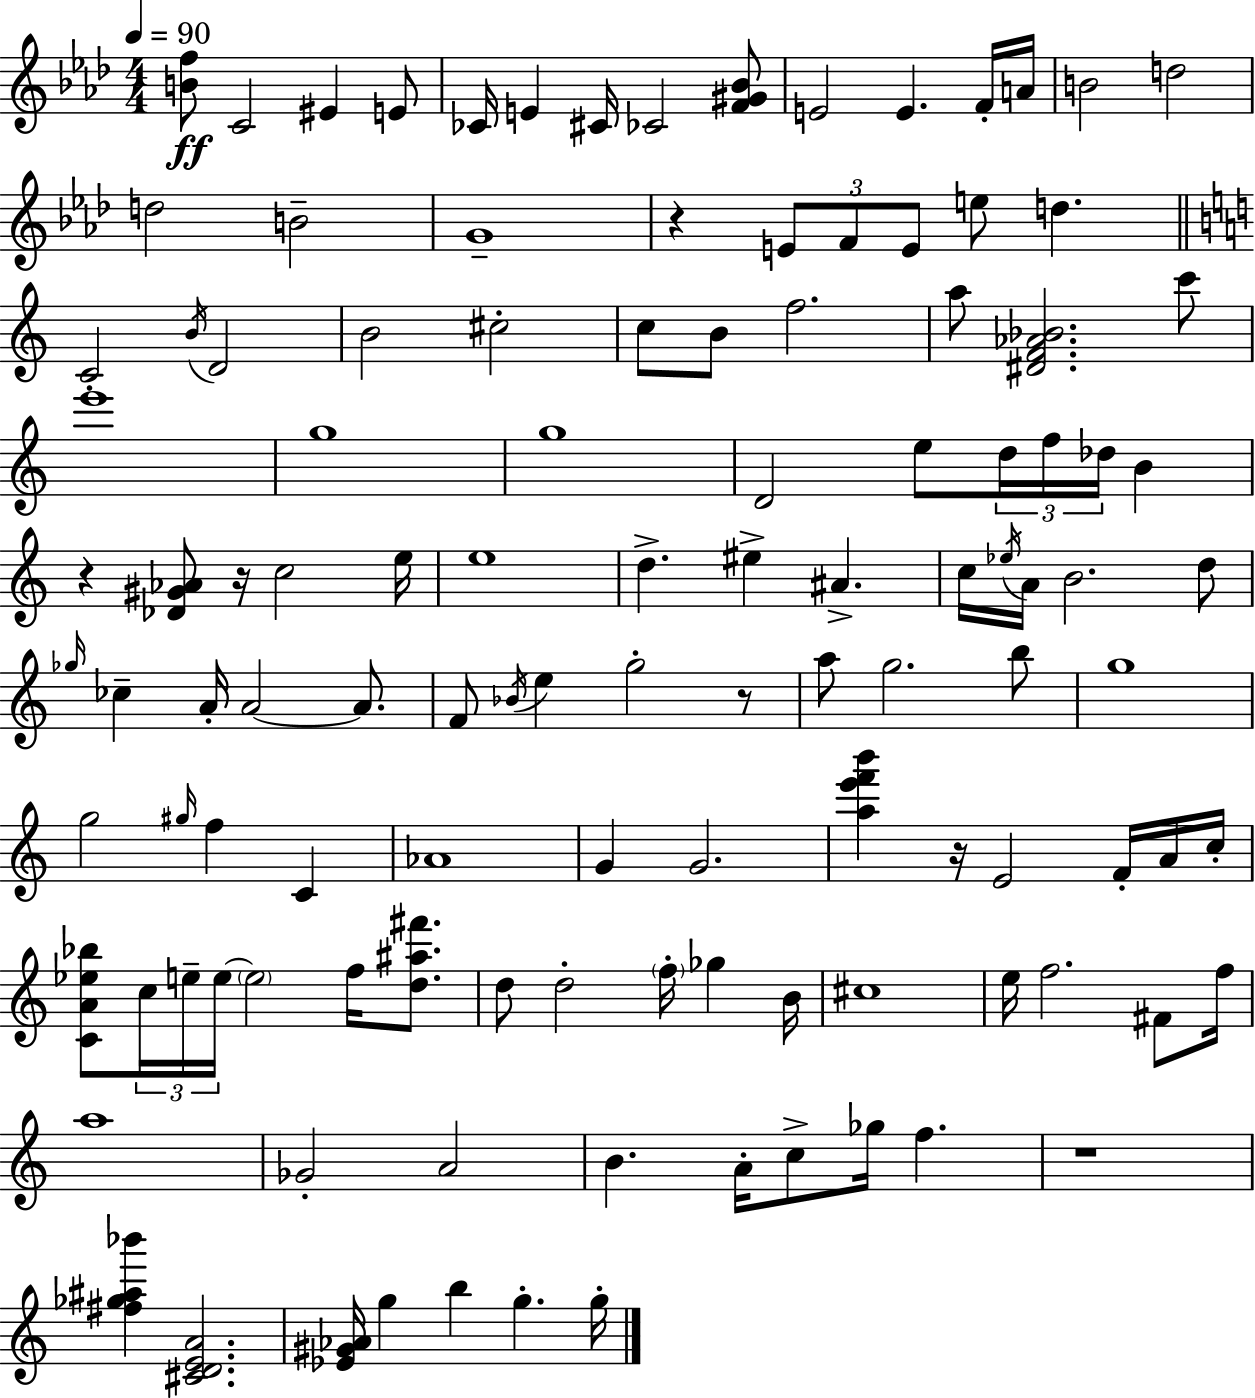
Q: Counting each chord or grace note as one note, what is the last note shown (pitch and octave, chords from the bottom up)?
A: G5